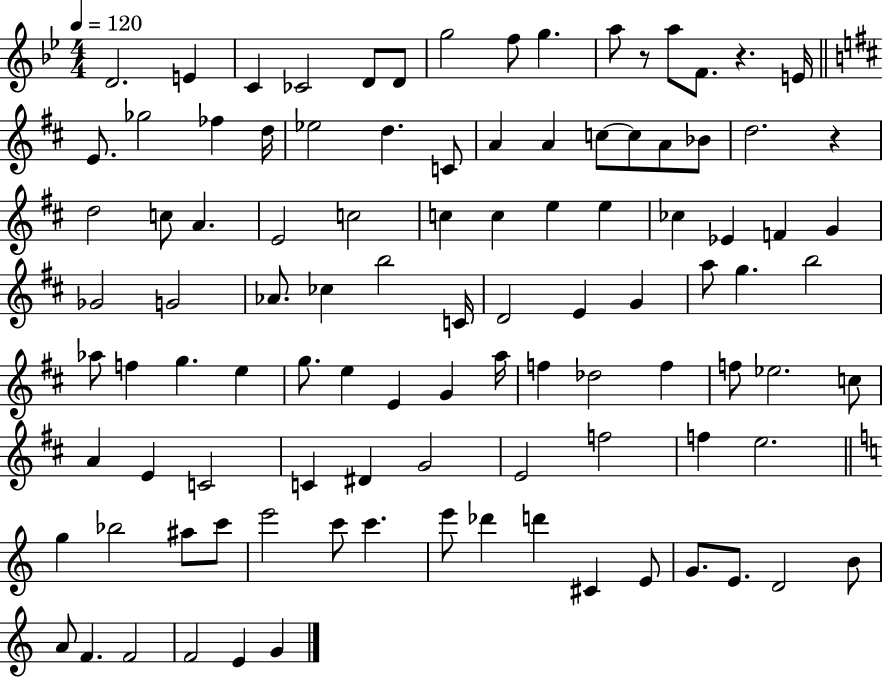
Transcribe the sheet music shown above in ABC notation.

X:1
T:
M:4/4
L:1/8
Q:1/4=120
K:Bb
D6 =E2 | C2 _C4 D D | g4 f g3 | a z a F3/2 z3 =E/2 ||
K:D
E3/2 _g4 _f2 d/2 | _e4 d3 =C | A2 A2 =c- =c A _B | d6 z2 |
d4 =c A3 | E4 =c4 | =c2 =c2 e2 e2 | _c2 _E2 =F2 G2 |
_G4 =G4 | _A3/2 _c2 b4 =C/2 | D4 E2 G2 | a g3 b4 |
_a =f2 g3 e2 | g3/2 e2 E2 G2 a/2 | =f2 _d4 =f2 | =f _e6 =c |
A2 E2 =C4 | =C2 ^D2 G4 | E4 =f4 | =f2 e6 ||
K:C
g2 _b4 ^a c' | e'4 c' c'3 | e' _d'2 =d'2 ^C2 E | G3/2 E3/2 D4 B |
A F3 F4 | F4 E2 G2 |]